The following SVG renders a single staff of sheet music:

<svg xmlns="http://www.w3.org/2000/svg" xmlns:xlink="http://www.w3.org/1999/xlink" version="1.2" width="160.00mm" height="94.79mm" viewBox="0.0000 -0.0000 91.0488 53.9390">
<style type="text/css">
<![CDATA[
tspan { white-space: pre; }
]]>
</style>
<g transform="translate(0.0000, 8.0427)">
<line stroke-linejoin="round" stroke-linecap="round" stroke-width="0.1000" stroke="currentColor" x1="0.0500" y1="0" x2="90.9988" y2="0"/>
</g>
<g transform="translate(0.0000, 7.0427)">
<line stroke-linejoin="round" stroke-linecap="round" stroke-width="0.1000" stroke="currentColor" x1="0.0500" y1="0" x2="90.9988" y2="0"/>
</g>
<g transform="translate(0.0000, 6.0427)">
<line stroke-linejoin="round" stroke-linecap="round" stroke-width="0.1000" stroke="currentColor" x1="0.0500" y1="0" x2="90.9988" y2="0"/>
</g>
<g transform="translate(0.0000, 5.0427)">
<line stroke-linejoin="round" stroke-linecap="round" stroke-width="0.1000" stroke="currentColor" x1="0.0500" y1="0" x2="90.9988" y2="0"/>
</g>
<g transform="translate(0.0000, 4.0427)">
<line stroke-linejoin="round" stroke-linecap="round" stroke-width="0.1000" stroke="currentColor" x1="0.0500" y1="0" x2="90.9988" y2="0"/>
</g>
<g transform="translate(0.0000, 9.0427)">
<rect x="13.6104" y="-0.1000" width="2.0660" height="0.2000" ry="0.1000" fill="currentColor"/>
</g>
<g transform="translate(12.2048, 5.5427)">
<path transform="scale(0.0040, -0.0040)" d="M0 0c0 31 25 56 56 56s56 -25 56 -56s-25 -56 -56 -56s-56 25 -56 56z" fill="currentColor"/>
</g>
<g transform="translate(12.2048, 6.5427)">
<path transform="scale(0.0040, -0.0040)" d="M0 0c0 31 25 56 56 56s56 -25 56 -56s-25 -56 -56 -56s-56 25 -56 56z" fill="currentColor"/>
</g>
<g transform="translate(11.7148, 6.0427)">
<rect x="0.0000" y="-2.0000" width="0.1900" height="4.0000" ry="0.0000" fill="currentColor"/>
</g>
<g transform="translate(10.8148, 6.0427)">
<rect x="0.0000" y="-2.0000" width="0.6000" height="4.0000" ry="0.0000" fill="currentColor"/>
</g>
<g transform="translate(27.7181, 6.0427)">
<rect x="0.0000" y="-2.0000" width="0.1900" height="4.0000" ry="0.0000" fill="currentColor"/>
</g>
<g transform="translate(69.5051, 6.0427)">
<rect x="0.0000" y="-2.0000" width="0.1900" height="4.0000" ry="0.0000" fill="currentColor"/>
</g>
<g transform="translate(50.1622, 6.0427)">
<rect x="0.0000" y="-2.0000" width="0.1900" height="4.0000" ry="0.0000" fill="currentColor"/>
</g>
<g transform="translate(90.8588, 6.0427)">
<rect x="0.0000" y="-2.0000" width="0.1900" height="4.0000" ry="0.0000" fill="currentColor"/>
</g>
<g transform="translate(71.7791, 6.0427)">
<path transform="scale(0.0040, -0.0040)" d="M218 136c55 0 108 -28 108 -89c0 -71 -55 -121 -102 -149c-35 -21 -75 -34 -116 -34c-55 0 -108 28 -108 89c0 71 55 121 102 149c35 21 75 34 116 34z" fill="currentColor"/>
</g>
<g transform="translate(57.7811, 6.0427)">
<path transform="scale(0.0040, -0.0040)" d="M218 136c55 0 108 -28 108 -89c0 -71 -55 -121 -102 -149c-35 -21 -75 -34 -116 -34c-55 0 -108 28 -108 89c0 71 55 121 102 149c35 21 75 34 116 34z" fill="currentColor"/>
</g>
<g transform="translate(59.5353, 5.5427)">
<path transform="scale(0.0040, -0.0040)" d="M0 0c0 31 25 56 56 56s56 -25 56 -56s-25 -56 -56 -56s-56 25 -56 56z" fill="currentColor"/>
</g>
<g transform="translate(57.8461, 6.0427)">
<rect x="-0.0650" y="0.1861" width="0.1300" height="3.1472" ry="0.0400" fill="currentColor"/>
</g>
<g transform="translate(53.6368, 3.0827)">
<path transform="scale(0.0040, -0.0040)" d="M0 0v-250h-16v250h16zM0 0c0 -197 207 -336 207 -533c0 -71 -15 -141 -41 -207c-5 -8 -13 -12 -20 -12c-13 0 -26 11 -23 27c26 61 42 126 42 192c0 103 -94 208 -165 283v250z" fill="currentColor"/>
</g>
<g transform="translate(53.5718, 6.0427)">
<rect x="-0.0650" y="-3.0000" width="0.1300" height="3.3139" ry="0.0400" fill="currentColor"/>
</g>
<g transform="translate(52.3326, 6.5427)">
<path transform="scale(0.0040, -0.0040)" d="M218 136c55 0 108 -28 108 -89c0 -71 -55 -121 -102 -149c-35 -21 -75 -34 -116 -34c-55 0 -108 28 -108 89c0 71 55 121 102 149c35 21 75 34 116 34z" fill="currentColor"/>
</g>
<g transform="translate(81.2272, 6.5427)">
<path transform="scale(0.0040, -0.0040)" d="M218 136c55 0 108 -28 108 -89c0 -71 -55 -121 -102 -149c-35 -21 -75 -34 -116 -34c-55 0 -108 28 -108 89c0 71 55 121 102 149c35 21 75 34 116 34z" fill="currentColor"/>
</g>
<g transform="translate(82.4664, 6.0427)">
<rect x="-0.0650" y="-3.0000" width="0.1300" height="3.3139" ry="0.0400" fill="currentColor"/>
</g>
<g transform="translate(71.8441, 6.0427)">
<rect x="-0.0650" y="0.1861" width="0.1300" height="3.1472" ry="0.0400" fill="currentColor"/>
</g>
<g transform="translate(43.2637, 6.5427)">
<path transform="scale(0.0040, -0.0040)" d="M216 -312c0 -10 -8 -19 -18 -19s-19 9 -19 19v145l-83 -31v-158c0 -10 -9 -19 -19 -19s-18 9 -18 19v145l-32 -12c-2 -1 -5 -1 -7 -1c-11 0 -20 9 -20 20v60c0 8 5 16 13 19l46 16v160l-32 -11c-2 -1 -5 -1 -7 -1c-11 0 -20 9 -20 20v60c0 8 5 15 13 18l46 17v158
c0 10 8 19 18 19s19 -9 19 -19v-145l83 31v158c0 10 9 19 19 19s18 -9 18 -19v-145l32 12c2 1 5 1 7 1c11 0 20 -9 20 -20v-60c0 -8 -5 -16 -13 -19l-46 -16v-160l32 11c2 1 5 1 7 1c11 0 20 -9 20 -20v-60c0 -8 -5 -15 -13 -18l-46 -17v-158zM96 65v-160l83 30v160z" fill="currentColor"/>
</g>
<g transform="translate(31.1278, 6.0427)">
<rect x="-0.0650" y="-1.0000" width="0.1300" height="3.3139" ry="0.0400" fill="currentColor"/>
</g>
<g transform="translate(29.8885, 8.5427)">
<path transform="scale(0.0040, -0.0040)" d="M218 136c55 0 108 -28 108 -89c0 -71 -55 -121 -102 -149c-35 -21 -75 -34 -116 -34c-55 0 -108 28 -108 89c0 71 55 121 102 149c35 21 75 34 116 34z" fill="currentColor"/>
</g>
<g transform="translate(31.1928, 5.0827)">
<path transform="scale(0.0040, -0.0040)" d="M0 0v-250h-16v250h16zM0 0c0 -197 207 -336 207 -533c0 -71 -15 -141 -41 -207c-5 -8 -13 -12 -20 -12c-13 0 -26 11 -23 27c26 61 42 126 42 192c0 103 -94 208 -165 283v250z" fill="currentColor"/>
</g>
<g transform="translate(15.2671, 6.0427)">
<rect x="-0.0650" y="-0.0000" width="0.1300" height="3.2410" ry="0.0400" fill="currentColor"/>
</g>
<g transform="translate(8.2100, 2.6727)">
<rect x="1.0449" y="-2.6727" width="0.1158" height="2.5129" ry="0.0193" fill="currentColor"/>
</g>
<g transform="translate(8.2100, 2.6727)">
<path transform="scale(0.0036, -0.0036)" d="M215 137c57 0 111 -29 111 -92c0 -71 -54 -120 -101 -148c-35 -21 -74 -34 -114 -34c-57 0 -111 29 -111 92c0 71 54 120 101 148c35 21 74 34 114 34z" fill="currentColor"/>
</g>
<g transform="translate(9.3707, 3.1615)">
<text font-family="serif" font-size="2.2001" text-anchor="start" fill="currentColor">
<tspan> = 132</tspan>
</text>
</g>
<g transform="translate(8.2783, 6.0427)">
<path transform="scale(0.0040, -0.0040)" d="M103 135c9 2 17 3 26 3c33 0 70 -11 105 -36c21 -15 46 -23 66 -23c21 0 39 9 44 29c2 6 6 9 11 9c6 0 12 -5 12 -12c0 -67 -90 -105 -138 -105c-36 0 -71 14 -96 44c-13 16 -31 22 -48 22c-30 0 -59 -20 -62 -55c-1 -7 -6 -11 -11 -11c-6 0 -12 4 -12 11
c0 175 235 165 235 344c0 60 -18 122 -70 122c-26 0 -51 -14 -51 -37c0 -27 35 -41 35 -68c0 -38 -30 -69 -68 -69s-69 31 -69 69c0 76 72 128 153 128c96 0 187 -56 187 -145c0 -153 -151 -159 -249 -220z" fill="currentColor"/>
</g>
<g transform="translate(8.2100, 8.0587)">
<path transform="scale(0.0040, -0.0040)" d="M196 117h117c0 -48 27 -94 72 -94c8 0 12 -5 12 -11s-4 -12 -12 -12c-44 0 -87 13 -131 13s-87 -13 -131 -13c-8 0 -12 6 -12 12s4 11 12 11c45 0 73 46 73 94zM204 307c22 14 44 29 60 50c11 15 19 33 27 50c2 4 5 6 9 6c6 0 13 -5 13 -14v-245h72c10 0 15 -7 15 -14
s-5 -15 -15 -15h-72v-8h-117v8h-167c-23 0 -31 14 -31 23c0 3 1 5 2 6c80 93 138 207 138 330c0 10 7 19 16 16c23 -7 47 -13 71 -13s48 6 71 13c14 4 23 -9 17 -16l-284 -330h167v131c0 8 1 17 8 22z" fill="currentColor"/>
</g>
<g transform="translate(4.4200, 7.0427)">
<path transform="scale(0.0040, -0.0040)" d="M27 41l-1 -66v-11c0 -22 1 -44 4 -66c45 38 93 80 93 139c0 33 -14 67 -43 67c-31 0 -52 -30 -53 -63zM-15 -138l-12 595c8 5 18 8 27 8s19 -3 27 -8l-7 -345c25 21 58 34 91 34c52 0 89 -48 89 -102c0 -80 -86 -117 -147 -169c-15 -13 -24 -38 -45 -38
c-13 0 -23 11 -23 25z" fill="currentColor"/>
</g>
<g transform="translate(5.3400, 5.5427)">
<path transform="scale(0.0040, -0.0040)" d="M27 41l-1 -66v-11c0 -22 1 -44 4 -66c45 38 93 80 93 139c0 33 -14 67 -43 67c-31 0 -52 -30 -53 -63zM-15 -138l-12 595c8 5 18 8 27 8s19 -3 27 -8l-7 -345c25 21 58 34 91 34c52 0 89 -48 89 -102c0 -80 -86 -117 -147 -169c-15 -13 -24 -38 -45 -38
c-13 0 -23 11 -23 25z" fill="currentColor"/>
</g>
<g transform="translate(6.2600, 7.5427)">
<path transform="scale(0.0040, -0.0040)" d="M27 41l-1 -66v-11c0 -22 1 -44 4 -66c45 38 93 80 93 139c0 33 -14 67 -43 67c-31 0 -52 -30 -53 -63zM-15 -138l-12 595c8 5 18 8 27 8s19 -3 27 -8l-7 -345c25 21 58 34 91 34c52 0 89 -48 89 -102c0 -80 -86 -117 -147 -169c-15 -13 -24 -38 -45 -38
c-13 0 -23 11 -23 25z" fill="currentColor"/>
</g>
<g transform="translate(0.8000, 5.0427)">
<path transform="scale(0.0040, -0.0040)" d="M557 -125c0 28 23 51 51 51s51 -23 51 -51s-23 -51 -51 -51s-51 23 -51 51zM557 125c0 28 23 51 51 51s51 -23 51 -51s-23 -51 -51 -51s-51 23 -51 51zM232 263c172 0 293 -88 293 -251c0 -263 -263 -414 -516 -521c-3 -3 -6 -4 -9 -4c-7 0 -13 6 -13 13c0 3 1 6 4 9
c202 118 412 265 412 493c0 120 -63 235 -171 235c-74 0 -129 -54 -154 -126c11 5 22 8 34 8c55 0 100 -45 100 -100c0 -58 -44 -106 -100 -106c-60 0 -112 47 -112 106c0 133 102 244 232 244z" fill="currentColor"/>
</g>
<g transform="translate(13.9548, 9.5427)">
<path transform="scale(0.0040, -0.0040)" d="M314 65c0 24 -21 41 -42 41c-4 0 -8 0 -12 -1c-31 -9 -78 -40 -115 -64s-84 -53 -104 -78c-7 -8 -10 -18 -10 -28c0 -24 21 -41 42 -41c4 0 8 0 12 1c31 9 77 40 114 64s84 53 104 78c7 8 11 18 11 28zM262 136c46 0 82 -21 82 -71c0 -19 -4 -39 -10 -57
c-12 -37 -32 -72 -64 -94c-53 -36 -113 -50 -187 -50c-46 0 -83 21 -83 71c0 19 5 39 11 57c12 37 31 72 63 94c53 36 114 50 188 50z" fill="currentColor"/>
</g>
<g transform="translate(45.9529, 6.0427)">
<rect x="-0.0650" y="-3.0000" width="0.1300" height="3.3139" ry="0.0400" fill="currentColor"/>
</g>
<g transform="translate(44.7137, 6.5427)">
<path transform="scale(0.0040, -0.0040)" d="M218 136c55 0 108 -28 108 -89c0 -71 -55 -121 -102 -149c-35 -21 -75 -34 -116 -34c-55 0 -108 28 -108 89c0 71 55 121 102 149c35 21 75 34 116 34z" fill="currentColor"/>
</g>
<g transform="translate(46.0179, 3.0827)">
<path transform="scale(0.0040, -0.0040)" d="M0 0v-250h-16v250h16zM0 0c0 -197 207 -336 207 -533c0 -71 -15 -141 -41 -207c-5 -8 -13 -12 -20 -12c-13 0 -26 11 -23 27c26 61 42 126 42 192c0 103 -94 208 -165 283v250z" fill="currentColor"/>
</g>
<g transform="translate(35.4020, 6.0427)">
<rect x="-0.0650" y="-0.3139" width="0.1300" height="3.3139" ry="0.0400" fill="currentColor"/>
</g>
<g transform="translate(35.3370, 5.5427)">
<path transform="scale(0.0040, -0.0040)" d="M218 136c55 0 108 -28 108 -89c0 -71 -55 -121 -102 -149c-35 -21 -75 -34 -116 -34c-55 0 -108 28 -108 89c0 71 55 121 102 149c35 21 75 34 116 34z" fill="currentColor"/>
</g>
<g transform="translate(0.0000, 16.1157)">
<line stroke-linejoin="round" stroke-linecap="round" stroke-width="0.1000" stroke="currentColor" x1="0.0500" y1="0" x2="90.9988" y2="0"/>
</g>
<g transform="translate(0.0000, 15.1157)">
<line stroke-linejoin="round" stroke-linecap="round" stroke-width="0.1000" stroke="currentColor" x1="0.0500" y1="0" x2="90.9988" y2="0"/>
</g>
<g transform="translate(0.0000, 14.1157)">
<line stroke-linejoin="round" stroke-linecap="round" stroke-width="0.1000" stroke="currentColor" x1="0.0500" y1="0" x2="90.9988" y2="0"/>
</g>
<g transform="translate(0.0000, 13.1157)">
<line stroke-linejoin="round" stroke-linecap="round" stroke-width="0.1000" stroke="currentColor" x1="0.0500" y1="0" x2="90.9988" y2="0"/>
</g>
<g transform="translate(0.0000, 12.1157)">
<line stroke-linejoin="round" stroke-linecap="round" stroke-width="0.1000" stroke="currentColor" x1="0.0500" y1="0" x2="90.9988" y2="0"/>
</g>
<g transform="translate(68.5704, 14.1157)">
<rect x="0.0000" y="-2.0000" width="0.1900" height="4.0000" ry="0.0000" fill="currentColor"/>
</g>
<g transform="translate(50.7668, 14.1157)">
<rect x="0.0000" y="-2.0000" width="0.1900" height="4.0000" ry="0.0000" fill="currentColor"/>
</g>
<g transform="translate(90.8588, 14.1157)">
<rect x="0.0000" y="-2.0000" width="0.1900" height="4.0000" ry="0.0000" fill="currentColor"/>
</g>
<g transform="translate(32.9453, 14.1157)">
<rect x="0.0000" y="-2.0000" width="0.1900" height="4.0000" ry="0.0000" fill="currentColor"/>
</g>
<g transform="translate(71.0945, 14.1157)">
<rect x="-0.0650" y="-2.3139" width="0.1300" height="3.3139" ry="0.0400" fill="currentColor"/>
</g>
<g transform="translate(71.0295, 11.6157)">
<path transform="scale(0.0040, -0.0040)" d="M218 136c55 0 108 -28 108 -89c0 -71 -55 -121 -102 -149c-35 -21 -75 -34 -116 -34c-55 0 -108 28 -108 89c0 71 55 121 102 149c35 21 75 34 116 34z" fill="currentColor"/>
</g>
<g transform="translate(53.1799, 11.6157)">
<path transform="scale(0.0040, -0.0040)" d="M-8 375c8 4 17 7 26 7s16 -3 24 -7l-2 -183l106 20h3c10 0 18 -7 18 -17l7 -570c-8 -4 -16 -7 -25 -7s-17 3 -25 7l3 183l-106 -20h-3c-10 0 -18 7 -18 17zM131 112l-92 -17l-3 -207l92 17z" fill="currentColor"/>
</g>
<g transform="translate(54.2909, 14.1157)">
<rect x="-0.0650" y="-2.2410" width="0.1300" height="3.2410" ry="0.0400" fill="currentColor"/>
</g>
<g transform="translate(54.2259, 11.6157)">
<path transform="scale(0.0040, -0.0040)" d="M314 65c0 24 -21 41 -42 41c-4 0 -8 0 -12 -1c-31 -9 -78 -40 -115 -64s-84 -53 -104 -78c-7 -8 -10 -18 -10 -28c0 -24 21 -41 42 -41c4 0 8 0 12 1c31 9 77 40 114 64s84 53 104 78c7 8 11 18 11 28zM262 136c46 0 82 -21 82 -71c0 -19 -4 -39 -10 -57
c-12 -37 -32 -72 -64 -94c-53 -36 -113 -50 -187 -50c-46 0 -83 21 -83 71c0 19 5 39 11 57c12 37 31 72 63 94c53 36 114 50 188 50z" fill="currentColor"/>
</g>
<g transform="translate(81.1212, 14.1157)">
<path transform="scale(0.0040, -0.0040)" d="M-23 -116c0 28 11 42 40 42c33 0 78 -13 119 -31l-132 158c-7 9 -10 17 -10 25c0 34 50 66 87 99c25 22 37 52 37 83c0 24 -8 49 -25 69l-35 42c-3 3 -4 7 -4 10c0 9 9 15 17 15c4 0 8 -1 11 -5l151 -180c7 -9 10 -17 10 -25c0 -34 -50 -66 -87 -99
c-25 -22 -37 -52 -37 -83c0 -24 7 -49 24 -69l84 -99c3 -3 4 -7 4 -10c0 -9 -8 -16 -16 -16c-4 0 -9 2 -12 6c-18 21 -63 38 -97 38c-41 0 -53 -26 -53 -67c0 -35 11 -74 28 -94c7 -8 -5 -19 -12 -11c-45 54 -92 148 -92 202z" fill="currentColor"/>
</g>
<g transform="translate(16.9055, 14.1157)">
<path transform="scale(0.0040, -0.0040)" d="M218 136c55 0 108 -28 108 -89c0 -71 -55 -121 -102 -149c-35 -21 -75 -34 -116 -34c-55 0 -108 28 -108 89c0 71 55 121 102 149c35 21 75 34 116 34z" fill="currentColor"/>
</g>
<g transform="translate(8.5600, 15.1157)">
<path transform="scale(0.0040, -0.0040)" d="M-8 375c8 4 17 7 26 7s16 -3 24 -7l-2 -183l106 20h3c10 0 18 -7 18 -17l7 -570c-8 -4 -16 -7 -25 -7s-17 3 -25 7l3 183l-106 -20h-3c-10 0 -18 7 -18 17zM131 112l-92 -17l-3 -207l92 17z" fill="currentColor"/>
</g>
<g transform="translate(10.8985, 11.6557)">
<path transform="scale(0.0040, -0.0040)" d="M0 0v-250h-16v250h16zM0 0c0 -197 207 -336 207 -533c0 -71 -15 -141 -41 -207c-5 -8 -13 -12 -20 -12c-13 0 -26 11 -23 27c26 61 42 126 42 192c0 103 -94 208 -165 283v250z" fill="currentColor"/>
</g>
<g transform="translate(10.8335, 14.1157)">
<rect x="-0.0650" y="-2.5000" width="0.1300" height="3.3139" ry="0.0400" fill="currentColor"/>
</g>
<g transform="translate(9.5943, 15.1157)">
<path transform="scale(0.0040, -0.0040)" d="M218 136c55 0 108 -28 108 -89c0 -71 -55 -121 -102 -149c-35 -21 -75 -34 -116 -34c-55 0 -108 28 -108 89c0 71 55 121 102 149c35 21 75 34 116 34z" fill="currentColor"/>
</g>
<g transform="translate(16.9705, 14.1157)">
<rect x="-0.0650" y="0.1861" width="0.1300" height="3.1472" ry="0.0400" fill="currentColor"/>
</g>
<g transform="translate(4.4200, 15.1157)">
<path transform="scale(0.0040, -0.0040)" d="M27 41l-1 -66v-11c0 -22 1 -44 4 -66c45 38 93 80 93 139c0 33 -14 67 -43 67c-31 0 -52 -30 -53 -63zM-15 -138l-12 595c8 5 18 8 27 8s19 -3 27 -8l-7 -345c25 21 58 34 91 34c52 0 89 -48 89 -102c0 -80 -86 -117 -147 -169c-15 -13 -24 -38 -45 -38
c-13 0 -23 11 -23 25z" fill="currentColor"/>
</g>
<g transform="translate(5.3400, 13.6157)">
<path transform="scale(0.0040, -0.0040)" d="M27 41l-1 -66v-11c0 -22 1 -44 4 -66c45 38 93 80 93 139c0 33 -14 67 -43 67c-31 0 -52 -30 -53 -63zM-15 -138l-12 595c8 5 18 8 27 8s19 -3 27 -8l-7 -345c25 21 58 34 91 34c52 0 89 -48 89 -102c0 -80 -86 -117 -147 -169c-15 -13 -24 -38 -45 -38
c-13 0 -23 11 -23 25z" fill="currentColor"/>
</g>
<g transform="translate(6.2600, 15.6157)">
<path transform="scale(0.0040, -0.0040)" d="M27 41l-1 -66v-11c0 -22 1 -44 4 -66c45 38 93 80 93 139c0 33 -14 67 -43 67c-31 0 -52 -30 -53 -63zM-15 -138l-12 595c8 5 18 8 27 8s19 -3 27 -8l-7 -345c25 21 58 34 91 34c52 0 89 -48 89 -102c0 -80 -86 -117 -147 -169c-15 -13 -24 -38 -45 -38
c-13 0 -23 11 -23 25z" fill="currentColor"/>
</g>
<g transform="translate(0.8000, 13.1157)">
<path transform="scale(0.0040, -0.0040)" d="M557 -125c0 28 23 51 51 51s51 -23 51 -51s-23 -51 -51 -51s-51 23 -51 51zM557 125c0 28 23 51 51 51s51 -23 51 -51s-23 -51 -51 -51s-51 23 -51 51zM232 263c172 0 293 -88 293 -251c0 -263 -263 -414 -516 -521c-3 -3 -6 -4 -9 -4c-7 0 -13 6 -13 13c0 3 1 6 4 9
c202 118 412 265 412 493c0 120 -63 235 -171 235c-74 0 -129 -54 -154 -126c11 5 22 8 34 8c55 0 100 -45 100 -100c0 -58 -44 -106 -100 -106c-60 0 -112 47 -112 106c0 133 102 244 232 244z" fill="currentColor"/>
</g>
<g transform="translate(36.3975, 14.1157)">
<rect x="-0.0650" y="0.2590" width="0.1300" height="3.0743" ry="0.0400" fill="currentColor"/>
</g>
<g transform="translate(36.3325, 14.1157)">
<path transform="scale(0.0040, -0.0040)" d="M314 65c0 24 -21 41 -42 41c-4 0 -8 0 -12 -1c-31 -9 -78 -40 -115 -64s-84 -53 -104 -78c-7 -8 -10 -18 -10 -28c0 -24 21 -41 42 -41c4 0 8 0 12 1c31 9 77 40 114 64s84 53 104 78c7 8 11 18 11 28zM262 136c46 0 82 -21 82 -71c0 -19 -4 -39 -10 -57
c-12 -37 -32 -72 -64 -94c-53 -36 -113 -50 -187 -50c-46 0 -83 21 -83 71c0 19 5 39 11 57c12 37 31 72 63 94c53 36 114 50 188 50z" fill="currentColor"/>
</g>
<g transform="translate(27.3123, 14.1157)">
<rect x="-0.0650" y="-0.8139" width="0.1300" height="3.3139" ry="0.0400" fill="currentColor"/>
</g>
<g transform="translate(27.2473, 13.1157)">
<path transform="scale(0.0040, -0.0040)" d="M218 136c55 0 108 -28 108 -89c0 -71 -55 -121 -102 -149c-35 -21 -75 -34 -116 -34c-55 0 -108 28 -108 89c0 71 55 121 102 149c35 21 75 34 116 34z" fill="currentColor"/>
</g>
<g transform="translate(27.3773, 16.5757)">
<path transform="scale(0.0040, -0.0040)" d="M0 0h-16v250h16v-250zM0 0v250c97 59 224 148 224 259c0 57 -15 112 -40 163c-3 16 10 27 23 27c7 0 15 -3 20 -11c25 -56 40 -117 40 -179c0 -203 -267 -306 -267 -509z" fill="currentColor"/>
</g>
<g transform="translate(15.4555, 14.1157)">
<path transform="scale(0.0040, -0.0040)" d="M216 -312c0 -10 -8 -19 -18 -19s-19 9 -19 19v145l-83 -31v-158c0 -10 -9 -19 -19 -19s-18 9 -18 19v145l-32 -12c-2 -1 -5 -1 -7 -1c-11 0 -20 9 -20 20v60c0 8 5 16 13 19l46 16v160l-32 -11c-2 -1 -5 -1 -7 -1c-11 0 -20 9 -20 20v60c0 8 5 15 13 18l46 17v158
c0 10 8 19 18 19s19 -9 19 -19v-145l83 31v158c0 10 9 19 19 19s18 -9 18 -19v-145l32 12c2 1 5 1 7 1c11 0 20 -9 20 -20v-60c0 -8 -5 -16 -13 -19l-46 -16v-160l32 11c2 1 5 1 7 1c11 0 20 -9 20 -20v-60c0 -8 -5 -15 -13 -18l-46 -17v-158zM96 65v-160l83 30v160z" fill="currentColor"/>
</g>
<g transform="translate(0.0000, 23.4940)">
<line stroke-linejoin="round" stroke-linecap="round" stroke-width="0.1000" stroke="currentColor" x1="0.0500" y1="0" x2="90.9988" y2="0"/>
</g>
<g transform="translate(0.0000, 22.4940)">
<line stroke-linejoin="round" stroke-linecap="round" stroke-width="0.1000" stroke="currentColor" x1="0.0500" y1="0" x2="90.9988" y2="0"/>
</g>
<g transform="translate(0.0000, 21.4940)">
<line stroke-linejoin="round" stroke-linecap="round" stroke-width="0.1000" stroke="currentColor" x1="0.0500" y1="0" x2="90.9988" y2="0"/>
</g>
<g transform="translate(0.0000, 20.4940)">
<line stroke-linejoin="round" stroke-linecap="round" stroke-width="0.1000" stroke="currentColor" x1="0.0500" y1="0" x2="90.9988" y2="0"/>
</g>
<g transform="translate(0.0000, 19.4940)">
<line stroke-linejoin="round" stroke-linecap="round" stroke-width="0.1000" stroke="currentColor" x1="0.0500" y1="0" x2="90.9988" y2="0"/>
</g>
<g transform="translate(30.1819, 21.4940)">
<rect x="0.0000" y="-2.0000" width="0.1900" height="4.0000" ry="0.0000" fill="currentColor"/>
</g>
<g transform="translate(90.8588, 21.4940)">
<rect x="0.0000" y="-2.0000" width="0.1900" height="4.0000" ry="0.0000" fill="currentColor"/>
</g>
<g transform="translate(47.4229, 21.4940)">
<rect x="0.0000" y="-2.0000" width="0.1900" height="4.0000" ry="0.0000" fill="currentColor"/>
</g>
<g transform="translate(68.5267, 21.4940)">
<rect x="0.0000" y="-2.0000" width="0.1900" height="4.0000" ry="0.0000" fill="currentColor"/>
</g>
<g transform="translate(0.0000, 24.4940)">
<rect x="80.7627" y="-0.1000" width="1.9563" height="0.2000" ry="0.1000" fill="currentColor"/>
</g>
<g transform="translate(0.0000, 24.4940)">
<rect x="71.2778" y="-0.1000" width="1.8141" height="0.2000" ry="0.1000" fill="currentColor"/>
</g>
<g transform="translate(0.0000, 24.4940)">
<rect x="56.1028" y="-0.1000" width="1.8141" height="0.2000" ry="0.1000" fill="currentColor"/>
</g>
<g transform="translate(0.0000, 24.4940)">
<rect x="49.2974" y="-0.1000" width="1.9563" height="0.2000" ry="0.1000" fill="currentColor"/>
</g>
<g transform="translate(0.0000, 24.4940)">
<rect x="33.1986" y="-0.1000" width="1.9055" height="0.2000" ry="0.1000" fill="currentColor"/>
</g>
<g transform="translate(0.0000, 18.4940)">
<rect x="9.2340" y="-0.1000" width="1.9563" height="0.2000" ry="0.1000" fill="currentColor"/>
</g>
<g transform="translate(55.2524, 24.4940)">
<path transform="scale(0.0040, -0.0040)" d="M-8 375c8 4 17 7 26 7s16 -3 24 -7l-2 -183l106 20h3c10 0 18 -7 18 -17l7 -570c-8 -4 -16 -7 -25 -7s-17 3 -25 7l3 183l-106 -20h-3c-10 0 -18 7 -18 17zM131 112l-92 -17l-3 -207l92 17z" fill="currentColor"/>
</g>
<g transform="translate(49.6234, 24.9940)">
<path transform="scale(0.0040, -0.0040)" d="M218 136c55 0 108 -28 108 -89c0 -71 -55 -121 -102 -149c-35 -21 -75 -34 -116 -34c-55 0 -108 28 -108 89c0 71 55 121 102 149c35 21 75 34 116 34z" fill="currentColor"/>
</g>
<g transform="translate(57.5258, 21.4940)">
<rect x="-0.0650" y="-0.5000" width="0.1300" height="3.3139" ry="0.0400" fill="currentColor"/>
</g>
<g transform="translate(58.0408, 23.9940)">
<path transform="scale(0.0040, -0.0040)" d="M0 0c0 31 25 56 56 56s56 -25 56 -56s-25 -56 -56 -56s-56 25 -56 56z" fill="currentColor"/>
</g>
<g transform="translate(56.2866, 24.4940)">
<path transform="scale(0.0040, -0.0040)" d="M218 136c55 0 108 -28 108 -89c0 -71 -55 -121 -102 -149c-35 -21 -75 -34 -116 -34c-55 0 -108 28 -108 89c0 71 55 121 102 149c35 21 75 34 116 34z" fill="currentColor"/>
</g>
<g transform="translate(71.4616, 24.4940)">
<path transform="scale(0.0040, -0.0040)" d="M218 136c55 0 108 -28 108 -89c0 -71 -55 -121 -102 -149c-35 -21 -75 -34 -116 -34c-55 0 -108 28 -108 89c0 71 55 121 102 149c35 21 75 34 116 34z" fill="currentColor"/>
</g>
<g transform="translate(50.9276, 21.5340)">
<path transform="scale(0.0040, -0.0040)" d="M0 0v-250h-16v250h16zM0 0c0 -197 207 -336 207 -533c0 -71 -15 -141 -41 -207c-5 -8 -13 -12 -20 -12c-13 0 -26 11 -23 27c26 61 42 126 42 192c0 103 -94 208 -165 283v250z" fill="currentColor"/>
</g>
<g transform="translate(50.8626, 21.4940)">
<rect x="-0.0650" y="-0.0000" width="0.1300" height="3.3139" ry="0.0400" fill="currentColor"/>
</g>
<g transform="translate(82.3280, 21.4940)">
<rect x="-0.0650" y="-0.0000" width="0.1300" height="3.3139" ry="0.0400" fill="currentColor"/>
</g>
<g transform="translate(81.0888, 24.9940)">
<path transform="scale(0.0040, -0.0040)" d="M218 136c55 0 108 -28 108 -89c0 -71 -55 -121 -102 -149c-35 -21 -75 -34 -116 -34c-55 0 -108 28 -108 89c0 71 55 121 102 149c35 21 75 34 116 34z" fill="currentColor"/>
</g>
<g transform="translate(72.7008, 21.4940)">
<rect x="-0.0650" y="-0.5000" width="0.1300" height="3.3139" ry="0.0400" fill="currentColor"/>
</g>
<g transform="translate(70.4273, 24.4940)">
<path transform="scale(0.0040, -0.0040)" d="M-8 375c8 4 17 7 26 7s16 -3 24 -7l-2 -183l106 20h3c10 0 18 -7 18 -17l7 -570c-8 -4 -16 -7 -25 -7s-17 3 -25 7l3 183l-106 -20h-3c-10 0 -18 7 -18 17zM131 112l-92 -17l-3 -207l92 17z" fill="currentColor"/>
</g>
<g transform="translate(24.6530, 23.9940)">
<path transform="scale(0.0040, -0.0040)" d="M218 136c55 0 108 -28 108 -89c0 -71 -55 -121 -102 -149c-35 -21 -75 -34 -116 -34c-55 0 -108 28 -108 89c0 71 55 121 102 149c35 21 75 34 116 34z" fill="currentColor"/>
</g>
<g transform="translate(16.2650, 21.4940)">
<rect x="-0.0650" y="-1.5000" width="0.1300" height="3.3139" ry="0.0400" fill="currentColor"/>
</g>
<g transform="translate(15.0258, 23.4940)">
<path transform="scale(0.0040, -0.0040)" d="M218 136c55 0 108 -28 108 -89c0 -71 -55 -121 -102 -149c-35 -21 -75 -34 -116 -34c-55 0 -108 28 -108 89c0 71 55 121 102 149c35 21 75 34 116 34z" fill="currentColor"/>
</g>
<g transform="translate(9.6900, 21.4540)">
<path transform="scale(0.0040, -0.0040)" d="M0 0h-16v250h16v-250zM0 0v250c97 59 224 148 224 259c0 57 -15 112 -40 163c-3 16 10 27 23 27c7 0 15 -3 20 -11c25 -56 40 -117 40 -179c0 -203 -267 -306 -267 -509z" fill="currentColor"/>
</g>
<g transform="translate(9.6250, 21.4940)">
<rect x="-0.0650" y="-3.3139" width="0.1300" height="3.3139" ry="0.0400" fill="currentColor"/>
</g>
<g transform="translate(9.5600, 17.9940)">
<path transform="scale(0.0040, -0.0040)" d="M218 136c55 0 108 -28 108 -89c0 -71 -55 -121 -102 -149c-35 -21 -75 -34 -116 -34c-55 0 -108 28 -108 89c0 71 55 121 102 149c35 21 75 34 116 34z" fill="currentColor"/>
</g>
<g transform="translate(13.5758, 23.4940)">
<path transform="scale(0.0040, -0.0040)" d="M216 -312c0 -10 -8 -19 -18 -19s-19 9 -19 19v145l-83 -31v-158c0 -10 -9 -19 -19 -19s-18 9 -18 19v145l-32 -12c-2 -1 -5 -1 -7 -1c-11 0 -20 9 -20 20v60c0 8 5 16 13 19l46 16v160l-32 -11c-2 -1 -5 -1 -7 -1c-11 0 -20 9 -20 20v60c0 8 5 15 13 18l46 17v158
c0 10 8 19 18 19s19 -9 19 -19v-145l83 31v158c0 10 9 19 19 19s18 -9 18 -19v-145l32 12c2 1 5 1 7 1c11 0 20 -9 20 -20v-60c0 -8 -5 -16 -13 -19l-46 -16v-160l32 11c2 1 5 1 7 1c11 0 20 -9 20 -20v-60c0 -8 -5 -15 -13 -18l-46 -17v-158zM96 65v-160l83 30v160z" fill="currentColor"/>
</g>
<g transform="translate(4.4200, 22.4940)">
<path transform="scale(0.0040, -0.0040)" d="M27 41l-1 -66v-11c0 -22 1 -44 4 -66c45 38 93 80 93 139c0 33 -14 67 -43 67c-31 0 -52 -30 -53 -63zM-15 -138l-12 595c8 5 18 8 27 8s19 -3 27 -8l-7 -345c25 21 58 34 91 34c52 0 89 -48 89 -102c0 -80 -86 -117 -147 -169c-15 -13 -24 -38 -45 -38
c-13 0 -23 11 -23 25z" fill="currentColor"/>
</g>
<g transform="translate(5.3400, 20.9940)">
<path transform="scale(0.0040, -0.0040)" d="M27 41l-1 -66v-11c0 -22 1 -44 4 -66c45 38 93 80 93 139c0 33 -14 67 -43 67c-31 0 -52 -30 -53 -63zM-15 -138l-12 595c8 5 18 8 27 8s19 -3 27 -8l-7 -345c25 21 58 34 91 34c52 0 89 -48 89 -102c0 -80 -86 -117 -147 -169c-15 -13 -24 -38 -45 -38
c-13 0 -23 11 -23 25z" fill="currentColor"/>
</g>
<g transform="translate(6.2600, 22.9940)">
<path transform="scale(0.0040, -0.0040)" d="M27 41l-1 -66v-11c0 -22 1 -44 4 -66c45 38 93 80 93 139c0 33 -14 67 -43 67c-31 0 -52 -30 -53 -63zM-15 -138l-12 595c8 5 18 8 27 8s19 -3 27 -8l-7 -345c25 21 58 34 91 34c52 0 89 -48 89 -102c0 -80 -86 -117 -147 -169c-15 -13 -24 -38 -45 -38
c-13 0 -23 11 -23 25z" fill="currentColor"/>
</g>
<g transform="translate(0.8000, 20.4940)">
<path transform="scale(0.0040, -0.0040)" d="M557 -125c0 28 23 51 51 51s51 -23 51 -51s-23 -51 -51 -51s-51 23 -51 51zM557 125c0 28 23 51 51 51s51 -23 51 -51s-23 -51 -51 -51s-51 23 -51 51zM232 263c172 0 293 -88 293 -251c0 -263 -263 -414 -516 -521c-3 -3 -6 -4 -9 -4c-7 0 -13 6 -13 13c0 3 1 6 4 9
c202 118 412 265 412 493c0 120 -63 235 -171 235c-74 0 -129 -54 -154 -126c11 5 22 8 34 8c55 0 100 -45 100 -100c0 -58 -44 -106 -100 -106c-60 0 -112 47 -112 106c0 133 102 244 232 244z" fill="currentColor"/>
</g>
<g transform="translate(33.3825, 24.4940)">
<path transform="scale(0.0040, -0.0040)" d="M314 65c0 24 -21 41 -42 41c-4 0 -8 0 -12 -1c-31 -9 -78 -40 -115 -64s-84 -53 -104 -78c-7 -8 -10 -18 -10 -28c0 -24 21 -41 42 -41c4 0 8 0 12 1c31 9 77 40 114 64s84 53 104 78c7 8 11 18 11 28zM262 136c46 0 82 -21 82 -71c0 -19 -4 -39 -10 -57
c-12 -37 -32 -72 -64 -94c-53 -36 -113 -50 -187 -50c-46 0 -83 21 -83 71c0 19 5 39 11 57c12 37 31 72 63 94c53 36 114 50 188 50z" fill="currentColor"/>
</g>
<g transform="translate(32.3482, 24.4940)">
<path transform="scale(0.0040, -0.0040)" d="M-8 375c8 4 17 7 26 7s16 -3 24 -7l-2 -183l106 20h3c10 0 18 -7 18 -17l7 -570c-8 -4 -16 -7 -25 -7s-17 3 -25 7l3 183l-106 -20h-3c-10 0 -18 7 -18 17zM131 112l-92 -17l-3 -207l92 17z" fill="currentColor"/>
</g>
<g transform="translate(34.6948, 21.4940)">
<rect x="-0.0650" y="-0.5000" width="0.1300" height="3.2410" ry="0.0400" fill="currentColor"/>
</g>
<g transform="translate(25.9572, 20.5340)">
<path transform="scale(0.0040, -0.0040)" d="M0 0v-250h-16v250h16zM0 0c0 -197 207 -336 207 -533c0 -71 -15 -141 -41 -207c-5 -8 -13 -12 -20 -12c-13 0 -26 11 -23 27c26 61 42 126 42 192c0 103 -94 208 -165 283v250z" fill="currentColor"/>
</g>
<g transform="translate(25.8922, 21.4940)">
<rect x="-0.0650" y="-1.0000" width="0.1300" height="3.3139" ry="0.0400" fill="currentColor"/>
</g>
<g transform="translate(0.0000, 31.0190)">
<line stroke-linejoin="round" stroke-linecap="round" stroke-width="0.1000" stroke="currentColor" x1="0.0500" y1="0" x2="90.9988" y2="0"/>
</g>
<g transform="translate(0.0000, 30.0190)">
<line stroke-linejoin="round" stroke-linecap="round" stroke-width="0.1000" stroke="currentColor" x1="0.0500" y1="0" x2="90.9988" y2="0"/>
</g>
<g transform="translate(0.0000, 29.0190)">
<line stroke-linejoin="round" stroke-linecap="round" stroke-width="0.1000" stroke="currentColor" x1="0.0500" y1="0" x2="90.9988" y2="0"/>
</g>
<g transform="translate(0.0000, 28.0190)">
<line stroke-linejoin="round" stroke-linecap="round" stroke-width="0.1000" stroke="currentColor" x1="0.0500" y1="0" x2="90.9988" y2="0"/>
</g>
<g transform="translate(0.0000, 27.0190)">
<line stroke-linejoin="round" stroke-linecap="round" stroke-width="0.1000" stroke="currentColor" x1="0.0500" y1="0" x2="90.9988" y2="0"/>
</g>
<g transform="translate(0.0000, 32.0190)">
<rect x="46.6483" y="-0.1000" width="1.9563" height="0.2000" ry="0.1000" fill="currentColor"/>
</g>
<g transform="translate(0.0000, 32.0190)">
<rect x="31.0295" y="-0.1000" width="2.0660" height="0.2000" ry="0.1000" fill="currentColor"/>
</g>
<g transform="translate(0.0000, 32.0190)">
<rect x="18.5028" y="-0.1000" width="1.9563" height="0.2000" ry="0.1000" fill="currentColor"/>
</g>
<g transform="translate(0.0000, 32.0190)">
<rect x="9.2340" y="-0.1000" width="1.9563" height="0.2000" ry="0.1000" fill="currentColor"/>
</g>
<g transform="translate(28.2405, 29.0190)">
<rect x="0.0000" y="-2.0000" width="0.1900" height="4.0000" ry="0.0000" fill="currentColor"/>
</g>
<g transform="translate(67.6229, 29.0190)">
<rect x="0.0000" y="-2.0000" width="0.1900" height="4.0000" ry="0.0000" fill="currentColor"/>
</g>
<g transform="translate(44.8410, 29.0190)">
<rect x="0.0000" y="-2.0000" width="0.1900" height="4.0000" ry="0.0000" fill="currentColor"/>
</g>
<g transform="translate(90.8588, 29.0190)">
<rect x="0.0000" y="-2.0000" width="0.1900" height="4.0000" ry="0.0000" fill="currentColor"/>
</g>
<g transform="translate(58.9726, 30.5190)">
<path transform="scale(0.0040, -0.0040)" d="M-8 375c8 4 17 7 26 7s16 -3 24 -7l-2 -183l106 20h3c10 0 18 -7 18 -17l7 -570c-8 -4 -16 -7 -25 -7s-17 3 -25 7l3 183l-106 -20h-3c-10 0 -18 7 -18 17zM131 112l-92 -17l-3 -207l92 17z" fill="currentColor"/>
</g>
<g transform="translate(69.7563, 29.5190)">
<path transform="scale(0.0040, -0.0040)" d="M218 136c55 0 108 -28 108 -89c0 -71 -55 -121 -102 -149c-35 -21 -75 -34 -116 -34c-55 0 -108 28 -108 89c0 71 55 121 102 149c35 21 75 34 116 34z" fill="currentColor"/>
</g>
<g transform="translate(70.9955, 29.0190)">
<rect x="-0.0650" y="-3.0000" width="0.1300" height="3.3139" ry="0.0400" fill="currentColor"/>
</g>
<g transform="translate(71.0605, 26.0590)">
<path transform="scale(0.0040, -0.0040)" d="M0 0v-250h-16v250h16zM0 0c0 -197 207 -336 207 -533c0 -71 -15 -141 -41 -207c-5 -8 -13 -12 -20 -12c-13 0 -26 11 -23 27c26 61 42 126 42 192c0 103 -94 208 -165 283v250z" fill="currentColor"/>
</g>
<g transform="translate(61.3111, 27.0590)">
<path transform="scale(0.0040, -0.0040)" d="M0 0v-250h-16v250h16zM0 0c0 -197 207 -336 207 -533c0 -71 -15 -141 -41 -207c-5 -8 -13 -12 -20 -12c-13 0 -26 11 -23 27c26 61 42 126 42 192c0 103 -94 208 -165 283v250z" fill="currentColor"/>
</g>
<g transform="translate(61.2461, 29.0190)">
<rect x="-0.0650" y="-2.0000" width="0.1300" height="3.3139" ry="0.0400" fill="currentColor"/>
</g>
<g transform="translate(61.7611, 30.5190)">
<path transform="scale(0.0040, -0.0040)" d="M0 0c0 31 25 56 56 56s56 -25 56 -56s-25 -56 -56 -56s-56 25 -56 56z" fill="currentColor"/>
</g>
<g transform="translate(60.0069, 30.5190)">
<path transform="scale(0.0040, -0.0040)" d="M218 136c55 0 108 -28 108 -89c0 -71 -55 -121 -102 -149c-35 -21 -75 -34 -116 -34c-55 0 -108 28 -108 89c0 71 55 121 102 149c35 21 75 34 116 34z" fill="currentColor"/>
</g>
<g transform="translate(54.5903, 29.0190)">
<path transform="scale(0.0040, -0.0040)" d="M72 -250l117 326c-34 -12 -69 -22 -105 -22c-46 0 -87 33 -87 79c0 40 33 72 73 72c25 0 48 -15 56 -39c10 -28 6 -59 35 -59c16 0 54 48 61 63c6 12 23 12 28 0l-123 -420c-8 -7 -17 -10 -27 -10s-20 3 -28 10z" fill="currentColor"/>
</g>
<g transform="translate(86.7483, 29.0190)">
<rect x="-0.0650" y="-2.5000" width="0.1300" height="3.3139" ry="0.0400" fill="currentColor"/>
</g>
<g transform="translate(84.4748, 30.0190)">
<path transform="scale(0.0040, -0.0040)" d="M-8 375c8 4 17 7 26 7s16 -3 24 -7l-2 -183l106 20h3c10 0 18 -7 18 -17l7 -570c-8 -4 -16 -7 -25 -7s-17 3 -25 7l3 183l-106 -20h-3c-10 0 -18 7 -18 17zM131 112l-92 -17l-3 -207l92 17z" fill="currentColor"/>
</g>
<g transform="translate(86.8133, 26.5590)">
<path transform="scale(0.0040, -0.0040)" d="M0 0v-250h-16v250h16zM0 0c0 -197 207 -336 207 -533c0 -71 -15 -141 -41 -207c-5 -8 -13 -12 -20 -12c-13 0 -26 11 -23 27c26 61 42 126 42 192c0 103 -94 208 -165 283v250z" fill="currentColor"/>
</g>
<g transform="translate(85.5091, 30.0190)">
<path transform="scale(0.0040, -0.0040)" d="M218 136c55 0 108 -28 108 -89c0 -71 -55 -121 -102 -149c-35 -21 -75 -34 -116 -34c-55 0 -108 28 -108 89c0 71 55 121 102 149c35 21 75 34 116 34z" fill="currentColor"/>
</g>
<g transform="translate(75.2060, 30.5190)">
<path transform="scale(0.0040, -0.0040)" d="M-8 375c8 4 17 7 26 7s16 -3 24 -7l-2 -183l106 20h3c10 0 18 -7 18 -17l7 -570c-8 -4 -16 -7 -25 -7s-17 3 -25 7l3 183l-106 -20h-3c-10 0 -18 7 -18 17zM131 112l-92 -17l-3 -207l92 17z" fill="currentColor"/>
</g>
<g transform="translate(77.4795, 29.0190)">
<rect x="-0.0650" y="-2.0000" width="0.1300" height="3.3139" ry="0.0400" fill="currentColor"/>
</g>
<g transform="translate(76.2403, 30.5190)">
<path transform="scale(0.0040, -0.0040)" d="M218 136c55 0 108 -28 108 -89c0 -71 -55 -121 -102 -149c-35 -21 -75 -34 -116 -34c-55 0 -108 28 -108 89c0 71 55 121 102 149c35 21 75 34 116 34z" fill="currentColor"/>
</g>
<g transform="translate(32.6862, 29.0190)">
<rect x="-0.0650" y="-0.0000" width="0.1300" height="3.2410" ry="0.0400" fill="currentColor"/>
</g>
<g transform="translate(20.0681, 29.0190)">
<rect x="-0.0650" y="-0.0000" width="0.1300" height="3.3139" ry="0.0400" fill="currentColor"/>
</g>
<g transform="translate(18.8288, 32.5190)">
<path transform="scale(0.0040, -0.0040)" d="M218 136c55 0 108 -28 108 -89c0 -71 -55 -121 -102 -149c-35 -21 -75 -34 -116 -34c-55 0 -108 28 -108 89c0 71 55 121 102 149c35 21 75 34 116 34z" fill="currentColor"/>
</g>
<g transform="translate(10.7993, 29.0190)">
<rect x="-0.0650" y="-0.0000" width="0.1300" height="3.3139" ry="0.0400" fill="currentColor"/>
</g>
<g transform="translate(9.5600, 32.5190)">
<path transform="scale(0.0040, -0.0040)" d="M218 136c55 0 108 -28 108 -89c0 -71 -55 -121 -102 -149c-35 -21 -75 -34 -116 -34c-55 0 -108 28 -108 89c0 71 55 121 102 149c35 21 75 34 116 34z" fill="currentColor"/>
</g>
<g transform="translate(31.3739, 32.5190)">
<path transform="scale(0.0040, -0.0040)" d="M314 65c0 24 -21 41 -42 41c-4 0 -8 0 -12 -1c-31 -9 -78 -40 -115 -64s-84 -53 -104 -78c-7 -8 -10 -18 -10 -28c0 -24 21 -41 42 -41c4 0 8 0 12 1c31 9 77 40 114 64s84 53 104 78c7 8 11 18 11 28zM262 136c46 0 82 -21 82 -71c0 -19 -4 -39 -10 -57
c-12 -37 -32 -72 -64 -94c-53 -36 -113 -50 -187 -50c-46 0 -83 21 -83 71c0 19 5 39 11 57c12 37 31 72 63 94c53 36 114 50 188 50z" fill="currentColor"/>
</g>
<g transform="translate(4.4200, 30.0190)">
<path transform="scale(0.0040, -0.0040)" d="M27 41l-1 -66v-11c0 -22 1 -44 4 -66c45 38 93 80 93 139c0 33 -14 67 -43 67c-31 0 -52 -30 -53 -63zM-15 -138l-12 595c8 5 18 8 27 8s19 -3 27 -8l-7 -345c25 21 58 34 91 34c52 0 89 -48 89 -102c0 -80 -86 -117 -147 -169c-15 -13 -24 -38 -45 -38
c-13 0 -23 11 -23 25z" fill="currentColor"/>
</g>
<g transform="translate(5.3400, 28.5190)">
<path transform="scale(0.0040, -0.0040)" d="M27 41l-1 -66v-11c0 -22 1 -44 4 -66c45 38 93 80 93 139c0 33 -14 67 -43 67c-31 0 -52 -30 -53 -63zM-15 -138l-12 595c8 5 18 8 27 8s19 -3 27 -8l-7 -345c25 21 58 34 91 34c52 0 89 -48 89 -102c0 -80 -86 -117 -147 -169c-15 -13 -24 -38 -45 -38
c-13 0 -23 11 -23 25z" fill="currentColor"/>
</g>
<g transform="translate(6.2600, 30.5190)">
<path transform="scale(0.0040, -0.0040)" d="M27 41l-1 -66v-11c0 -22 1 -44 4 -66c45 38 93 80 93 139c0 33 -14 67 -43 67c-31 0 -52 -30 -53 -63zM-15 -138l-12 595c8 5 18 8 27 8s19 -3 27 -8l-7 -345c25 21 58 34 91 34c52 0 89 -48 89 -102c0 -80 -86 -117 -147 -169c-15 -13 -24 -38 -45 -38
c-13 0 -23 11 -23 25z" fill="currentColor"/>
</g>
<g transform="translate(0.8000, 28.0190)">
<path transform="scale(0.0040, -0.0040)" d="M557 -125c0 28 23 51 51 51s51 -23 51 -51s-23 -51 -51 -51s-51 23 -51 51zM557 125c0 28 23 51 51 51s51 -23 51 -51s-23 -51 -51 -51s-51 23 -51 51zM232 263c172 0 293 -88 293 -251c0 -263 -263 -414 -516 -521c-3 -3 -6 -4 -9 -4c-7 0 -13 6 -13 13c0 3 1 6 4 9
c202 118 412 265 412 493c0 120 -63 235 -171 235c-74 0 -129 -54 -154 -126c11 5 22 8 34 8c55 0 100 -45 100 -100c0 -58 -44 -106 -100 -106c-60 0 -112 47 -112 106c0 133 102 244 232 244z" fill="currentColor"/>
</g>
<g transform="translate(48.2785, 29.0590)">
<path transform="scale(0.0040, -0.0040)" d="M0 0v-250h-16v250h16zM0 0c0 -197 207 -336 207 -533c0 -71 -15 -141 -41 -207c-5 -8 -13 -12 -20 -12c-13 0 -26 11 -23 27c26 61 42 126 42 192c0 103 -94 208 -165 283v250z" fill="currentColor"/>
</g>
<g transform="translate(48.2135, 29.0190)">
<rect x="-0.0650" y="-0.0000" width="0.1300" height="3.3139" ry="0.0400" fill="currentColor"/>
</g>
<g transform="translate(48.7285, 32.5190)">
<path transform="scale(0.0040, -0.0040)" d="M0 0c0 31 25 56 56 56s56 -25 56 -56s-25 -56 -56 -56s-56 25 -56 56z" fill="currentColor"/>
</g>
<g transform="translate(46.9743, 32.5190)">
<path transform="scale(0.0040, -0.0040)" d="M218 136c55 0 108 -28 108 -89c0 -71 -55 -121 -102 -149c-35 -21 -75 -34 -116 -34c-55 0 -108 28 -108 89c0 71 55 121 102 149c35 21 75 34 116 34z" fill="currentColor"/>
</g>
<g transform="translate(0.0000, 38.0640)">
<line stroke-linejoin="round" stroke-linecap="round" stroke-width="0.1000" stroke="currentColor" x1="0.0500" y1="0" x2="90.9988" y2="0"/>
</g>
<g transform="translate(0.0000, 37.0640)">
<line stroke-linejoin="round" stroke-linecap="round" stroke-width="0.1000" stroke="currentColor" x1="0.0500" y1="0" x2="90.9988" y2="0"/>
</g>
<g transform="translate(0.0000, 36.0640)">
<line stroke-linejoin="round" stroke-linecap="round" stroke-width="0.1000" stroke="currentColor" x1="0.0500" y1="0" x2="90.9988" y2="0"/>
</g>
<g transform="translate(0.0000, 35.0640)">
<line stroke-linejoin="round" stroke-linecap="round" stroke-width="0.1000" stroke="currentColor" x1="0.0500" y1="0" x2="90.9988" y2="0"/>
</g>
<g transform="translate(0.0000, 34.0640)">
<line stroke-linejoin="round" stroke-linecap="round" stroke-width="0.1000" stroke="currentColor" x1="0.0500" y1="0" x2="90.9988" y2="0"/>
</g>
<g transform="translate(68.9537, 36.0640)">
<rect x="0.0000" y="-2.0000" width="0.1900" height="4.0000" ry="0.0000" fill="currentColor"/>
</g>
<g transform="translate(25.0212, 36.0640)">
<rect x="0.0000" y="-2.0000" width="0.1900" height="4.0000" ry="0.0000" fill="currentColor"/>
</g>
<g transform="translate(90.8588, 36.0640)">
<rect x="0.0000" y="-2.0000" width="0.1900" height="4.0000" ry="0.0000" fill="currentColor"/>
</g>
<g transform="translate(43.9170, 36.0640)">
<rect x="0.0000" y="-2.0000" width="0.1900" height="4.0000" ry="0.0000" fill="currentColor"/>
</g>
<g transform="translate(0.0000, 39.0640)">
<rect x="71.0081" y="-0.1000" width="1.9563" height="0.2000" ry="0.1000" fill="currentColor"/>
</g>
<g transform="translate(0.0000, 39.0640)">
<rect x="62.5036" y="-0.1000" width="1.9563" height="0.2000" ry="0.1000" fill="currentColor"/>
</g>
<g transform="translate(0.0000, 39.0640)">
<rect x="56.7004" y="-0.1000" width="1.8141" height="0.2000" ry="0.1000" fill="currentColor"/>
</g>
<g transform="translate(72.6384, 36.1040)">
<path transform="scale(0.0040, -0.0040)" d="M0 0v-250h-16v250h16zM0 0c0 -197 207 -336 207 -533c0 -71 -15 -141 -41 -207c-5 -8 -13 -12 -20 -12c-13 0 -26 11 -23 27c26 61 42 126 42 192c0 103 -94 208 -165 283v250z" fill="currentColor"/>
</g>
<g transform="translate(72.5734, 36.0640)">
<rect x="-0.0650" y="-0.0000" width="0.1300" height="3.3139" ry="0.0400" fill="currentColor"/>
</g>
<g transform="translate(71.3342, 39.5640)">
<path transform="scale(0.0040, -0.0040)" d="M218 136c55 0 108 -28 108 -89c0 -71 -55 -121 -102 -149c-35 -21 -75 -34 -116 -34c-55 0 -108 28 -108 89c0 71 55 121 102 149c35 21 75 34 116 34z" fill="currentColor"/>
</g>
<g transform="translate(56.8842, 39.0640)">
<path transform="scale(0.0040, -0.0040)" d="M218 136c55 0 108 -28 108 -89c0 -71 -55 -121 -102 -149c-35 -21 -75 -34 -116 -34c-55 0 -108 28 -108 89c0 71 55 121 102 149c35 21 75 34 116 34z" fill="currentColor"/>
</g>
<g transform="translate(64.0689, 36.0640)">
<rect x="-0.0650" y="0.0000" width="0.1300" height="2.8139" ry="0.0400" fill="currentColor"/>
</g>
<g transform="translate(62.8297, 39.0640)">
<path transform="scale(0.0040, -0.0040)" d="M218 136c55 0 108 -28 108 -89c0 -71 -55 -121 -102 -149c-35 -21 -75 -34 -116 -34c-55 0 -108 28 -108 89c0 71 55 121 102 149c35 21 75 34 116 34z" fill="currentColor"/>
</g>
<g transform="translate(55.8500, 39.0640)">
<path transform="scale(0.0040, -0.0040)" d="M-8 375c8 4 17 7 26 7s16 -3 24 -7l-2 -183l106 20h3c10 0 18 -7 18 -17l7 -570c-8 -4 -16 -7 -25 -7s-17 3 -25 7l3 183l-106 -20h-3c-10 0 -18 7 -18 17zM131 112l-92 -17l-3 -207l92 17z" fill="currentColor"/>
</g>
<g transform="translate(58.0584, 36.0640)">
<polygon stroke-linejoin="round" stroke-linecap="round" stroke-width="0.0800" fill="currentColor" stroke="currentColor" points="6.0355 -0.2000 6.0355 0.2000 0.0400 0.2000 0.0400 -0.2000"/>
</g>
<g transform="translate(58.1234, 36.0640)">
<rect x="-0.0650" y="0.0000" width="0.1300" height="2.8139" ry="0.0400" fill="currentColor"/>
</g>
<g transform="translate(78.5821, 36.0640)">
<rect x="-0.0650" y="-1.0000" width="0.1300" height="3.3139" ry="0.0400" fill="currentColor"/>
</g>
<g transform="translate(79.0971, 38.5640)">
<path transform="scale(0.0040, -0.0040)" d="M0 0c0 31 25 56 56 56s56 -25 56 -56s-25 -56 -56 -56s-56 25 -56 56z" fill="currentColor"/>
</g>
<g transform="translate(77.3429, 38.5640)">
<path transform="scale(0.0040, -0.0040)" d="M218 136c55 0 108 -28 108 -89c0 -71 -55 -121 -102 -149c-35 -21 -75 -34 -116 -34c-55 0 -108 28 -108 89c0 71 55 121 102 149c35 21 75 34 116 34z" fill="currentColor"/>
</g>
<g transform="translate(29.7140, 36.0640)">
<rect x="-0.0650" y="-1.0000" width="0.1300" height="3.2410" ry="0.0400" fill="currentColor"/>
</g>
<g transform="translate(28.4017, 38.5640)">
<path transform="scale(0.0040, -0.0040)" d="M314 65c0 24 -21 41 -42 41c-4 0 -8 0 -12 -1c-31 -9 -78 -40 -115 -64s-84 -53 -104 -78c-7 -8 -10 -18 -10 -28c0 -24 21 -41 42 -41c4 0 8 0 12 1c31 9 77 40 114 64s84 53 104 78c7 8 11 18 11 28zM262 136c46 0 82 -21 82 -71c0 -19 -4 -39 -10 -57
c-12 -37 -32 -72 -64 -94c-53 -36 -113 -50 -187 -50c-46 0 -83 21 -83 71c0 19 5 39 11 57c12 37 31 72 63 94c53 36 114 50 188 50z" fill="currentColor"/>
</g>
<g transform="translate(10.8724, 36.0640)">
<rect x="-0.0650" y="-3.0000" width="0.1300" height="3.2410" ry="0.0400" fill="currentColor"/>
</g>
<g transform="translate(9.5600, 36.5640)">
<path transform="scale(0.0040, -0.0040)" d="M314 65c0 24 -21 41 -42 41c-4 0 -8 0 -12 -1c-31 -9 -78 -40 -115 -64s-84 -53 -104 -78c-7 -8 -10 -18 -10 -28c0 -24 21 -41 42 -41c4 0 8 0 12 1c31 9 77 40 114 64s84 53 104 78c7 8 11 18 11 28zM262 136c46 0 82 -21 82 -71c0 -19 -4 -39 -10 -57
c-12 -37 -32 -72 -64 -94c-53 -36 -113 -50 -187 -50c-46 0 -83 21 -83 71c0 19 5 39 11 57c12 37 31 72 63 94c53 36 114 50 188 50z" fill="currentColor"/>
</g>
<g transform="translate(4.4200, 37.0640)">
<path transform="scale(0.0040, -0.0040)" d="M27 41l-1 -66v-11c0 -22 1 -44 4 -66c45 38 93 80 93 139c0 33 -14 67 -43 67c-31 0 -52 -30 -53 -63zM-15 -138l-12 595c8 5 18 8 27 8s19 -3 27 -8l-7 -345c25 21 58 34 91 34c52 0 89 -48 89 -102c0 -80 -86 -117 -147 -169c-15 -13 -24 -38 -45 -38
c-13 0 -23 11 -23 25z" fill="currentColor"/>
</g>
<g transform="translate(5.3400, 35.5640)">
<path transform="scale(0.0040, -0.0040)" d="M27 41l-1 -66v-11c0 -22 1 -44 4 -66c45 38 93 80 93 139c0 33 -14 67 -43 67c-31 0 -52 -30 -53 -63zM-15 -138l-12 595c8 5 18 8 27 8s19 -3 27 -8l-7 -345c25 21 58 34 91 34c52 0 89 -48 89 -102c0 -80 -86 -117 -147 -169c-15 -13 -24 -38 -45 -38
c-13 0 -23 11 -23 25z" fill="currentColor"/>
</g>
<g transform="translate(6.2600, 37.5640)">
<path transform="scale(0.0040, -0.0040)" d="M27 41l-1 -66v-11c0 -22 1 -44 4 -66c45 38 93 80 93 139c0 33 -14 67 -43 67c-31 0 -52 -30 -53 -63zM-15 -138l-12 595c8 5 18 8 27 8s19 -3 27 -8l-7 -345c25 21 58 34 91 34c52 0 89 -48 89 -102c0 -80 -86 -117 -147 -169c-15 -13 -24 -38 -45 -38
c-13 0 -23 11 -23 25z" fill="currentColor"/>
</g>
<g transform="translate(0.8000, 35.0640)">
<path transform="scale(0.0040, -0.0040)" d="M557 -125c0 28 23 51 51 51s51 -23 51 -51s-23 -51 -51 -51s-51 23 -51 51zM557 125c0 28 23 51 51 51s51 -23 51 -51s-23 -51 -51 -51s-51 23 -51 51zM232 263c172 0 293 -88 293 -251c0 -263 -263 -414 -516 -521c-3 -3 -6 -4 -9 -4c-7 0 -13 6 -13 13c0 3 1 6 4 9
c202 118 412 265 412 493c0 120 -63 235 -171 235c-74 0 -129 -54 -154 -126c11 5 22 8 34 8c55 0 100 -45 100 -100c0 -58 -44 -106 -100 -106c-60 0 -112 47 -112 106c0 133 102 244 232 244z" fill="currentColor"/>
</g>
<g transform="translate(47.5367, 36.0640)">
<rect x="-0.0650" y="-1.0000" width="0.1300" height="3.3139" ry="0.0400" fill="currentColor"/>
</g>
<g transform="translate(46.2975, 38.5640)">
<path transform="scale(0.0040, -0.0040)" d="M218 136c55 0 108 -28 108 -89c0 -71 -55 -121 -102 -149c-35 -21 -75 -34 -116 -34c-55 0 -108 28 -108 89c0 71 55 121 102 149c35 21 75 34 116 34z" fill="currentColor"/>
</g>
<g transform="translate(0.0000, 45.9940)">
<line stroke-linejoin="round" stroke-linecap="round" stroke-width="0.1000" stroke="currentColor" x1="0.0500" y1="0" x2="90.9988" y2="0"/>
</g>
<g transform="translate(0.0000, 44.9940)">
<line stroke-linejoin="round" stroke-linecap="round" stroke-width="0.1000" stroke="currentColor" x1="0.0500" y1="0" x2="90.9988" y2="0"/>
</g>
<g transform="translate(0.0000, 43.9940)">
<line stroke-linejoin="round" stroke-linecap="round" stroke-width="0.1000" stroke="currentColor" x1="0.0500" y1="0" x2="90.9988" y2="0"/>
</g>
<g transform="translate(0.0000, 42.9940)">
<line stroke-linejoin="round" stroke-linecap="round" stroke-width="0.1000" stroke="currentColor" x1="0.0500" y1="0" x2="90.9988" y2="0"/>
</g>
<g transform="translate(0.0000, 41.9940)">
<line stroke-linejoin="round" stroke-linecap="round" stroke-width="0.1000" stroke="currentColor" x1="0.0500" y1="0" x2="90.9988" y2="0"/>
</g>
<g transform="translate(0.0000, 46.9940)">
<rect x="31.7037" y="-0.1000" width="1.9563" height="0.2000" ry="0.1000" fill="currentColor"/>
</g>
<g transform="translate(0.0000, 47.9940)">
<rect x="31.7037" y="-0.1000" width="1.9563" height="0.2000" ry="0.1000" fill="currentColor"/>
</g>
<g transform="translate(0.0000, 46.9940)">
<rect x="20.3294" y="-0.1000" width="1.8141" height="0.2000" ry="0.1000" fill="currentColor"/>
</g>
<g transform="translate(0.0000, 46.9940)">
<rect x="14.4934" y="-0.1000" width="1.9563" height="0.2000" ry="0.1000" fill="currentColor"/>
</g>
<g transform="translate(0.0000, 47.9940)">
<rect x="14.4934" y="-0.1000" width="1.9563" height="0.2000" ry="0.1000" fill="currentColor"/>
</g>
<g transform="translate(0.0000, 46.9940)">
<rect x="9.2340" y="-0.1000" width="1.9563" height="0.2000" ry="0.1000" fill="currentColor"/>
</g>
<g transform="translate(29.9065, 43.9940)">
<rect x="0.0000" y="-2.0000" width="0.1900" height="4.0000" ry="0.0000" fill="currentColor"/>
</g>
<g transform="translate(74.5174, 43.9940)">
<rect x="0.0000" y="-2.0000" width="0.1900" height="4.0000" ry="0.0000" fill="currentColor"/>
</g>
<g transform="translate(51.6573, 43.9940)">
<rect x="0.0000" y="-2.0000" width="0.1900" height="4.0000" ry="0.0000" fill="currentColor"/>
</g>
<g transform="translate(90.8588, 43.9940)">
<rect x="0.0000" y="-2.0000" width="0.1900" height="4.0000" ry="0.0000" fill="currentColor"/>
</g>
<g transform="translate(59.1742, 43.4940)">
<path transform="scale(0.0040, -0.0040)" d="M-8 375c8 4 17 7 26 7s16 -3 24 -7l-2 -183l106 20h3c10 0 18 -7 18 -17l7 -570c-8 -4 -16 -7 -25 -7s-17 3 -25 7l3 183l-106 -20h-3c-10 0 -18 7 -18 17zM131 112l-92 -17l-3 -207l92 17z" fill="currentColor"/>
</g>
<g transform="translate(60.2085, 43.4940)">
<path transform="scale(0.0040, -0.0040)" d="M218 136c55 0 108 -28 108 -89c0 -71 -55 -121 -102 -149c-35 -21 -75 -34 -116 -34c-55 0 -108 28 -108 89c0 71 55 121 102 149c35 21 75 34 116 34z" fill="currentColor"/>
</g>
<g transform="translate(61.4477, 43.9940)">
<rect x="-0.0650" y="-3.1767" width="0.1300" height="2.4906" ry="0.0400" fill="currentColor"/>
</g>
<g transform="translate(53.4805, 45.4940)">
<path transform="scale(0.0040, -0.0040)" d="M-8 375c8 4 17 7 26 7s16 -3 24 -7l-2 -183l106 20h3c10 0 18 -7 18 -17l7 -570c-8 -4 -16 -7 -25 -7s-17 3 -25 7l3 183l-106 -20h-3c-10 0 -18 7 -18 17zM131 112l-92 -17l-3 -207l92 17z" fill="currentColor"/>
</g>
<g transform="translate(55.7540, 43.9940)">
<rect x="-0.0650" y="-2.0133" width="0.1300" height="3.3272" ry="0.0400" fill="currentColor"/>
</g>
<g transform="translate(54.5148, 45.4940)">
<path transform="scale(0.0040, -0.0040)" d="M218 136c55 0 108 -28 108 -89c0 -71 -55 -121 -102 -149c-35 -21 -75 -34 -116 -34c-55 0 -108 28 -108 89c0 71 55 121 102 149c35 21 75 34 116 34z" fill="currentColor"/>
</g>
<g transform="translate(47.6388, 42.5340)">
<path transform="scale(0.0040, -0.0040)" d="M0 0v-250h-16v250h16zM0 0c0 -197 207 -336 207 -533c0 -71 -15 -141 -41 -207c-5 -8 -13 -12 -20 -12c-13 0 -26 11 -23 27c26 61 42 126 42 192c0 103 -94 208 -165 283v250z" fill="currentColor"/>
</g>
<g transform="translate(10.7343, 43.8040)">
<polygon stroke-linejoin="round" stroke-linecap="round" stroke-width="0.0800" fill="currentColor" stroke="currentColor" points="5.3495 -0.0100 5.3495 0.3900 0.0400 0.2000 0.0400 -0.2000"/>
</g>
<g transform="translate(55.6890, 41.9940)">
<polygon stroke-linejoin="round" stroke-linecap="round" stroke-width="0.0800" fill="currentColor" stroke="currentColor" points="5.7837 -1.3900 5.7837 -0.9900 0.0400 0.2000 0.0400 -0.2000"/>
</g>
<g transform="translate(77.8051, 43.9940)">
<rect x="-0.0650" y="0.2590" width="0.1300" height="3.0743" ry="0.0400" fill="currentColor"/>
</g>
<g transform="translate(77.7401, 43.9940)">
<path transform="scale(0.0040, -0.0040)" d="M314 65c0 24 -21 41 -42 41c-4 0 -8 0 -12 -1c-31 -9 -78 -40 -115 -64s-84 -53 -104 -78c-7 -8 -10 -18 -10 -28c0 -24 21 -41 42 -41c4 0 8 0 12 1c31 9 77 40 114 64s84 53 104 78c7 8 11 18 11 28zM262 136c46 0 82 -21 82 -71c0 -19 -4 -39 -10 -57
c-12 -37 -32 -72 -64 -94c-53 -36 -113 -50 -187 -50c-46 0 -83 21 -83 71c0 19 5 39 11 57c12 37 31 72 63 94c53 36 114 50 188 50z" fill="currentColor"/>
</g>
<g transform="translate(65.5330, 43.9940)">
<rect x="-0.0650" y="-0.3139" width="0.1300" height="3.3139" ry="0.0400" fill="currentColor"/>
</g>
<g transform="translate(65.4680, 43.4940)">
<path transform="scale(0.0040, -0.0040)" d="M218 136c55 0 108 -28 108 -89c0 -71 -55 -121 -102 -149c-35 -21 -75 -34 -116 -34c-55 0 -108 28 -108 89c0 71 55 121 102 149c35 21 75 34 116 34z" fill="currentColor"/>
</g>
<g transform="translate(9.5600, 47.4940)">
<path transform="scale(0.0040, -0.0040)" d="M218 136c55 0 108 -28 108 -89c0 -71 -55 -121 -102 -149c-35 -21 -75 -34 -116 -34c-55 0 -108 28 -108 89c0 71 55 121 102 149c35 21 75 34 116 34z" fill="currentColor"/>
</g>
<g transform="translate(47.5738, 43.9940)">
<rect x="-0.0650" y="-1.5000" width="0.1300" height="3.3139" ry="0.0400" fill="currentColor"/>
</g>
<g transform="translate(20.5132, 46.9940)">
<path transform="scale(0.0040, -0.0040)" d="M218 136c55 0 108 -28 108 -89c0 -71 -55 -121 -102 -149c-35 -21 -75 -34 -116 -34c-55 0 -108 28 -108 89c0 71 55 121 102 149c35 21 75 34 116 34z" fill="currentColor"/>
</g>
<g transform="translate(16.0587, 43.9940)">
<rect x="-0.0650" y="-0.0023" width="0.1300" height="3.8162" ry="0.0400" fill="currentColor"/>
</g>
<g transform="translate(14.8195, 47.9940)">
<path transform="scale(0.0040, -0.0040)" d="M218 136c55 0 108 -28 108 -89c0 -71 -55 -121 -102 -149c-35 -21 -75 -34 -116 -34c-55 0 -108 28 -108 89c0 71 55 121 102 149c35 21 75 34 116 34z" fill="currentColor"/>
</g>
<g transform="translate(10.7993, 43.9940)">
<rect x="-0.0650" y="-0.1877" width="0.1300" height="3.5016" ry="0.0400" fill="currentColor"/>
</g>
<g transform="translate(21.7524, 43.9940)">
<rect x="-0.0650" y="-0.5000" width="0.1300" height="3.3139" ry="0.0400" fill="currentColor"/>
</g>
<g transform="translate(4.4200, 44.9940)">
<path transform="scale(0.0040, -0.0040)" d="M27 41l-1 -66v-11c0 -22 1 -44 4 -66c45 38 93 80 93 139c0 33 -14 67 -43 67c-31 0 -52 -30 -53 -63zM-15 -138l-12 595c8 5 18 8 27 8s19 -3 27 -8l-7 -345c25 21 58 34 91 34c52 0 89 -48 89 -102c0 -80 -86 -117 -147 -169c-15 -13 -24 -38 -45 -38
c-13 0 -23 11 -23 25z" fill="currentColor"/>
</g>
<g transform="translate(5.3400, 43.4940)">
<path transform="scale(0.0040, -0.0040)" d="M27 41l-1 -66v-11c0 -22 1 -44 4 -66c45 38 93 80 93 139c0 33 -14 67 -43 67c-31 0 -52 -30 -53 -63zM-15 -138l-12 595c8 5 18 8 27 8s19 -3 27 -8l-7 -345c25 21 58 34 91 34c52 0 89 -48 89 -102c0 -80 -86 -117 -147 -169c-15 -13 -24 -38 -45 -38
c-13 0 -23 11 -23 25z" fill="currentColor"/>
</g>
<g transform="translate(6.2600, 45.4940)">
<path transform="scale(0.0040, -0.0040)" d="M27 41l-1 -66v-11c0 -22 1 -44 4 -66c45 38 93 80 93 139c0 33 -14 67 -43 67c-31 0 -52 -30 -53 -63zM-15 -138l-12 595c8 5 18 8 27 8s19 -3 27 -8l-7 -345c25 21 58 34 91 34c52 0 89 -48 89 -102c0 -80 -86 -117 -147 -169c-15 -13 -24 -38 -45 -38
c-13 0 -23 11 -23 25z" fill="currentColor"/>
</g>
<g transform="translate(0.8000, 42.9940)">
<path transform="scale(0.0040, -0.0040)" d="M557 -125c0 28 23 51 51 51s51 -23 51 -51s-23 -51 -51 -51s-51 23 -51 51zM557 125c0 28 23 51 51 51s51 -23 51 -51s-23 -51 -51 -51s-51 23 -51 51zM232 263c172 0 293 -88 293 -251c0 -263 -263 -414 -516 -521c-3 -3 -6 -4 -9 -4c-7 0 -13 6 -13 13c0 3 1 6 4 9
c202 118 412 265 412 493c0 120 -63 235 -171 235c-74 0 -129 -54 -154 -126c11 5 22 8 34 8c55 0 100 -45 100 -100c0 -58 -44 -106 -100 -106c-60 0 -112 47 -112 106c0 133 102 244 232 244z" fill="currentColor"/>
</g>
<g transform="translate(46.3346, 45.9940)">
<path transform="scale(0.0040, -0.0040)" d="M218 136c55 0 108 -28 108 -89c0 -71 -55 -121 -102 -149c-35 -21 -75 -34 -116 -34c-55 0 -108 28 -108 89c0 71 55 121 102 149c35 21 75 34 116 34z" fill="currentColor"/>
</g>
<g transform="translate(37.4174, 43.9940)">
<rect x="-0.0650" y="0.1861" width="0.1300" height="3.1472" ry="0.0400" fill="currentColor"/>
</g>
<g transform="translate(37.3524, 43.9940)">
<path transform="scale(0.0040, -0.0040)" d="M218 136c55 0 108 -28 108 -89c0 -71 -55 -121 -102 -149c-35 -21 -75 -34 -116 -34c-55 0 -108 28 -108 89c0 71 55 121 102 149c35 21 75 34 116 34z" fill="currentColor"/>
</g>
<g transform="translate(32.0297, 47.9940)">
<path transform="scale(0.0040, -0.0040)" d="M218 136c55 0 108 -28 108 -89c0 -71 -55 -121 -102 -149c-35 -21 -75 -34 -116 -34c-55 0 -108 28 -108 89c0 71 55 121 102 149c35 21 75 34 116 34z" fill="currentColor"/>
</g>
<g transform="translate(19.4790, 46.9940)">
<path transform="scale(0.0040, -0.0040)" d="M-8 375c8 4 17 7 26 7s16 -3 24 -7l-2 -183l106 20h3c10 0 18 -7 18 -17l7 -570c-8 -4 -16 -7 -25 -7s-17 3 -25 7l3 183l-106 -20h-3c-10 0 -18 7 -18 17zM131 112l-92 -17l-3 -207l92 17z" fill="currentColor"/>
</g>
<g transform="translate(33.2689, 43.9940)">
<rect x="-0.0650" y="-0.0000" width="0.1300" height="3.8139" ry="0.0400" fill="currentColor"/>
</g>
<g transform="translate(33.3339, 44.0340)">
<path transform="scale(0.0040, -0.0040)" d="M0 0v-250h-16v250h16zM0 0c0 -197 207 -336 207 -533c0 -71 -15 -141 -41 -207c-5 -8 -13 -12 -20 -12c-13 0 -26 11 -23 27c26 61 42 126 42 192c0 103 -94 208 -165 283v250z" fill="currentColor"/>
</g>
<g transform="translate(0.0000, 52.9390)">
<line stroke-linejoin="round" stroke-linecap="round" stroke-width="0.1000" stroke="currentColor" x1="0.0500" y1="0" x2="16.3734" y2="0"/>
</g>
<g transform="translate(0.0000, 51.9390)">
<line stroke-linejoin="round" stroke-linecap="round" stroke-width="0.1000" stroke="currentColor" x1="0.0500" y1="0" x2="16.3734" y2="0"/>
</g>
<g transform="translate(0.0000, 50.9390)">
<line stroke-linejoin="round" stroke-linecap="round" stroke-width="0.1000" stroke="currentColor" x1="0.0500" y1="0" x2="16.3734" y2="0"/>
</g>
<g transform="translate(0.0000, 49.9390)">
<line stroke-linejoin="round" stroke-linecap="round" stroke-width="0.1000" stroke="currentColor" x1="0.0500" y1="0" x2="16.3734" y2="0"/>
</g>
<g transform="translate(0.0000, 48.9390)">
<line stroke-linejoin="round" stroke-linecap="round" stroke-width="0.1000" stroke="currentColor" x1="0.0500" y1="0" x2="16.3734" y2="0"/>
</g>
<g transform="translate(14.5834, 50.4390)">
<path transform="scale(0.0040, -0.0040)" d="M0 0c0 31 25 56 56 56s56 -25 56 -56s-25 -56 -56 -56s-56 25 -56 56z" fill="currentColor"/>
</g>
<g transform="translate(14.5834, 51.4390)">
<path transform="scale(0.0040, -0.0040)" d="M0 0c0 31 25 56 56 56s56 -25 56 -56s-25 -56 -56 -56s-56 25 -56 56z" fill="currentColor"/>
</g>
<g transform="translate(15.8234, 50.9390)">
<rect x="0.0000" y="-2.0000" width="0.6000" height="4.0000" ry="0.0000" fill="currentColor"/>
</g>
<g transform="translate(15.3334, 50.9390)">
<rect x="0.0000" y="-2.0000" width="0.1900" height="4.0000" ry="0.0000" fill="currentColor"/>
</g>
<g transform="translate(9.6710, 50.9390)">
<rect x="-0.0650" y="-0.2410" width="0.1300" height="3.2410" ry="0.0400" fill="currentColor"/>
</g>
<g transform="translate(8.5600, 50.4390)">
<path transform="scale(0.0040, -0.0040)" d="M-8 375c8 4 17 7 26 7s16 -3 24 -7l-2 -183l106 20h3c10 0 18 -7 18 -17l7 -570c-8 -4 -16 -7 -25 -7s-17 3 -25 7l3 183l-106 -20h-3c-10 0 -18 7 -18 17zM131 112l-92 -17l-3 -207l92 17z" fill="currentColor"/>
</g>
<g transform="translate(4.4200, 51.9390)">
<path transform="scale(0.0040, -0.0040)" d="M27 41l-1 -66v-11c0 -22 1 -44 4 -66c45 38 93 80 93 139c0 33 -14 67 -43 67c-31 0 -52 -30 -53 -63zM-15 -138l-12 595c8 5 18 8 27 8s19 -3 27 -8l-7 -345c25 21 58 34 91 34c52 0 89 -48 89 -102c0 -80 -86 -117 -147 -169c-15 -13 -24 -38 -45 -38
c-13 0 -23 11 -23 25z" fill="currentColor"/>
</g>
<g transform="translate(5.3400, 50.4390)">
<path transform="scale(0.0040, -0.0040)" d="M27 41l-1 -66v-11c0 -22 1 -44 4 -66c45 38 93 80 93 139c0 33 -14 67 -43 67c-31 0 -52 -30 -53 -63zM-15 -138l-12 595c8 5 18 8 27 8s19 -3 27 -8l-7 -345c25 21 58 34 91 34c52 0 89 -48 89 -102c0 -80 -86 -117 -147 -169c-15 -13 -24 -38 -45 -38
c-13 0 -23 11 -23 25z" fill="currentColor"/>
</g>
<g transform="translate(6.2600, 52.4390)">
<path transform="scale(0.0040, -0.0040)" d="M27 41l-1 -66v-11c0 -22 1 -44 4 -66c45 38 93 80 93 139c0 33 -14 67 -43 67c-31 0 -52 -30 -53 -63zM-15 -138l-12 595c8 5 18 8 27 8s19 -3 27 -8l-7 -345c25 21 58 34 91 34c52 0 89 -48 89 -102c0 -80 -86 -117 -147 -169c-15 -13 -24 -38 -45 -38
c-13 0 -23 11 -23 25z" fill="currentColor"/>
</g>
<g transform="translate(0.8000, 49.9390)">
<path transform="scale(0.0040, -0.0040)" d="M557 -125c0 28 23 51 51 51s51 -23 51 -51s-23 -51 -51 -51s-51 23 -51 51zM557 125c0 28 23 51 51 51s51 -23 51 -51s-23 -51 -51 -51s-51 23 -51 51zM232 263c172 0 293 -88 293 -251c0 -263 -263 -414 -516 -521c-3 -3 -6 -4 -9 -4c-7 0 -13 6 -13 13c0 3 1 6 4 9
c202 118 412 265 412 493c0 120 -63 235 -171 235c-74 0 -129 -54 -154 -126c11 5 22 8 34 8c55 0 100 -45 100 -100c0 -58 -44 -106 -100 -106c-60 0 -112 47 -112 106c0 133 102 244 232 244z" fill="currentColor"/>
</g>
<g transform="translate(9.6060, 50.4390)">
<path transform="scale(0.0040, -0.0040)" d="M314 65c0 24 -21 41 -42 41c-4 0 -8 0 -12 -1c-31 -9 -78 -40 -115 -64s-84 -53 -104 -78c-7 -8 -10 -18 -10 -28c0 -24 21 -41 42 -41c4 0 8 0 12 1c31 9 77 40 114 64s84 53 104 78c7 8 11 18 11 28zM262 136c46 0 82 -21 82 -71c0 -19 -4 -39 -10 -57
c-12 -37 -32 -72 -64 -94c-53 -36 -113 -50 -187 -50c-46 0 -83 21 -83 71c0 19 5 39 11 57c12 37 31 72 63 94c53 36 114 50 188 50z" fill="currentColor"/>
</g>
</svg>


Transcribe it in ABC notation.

X:1
T:
M:2/4
L:1/8
Q:1/4=132
K:Eb clef=bass
|: D,,4 | F,, E,2 ^C, | C, D,3 | D,2 C,2 |
=B,, ^D,2 F, | D,4 | =B,4 | B,2 z2 |
D ^G,,2 F,, | =E,,4 | D,, =E,,3 | =E,,2 D,,2 |
D,,2 D,,2 | D,,4 | D,,3/2 z =A,,3/2 | C, =A,,2 =B,, |
C,4 | F,,4 | F,,2 =E,, =E,, | D,, F,,3 |
D,, C,, =E,,2 | C,, D,2 G,, | =A,, =E, =E,2 | D,4 |
=E,4 :|